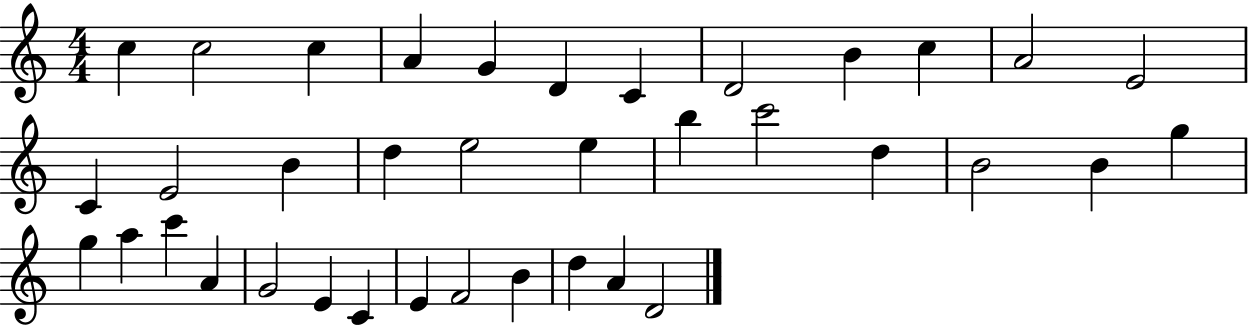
X:1
T:
M:4/4
L:1/8
K:C
c2 c4 c2 | A2 G2 D2 C2 | D4 B2 c2 | A4 E4 |
C2 E4 B2 | d2 e4 e2 | b2 c'4 d2 | B4 B2 g2 |
g2 a2 c'2 A2 | G4 E2 C2 | E2 F4 B2 | d2 A2 D4 |]